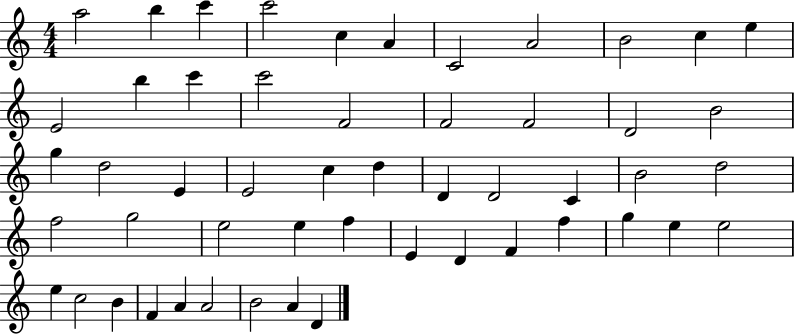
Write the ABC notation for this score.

X:1
T:
M:4/4
L:1/8
K:C
a4 b2 c'2 | c'4 c2 A2 | C4 A4 | B4 c2 e2 |
E4 b2 c'2 | c'4 F4 | F4 F4 | D4 B4 |
g2 d4 E2 | E4 c2 d2 | D2 D4 C2 | B4 d4 |
f4 g4 | e4 e2 f2 | E2 D2 F2 f2 | g2 e2 e4 |
e2 c4 B2 | F2 A2 A4 | B4 A2 D2 |]